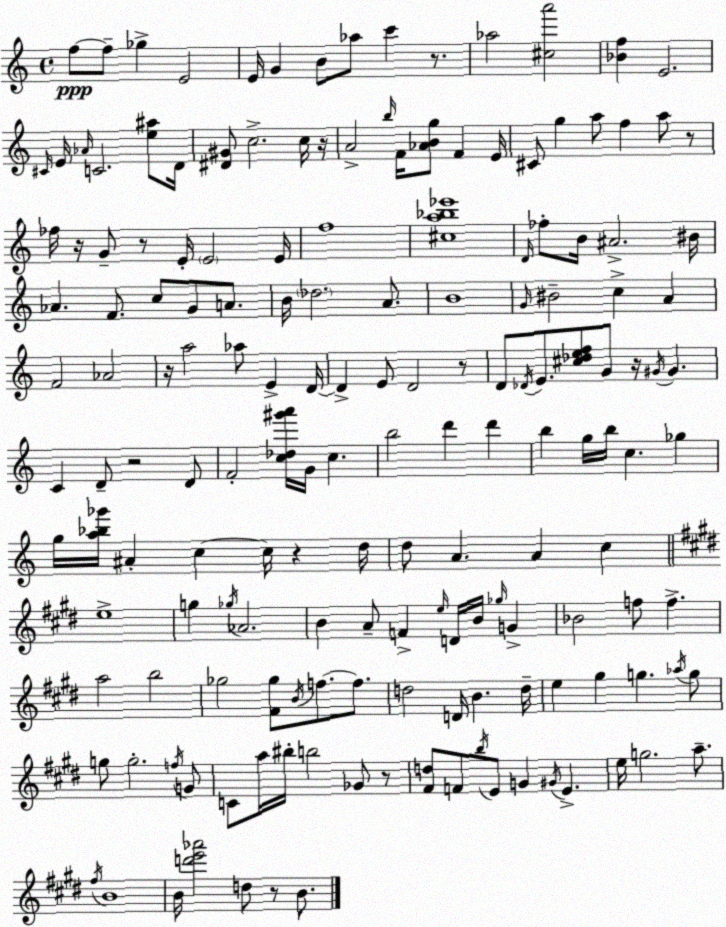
X:1
T:
M:C
L:1/8
K:Am
!ppp!f- !tenuto!f !accent!_g2 E4 | E/2 G2 B _a c'2 z3/2 | _a4 [^c=a']4 | [_Bf]2 E6 |
{^C/2} E/2 {_A/2} =C6 [e^a] D/2 | [^D^G] !accent!c6 c/2 z/2 | !accent!A4 {b/2} F/2 [_ABg] F2 E/2 | ^C g2 a f2 a z |
_f/2 z/2 !tenuto!G z .E/2 E4 E/2 | f8 | [^ca_b_e']8 | {D/2} ._f B/2 !accent!^A6 ^B/2 |
_A3 F3/2 c G =A3/2 | B/2 _d6 A3/2 | B8 | {G/2} !tenuto!^B4 !accent!c2 A2 |
F4 _A4 | z/2 a4 _a !accent!E2 D/2- | !accent!D2 E D4 z | D {/_D/2} E3/2 [^c_def] G z/2 {/^G/2} ^G3 |
C2 !tenuto!D z4 D | .F4 [c_d^g'a']/2 =G/2 c3 | b4 d'2 d'2 | b2 g/2 b/2 c3 _g2 |
g/2 [a_b_g']/2 .^A2 c2- c/2 z2 d/2 | d A3 A2 c2 ||
K:E
!accent!e8 | =g2 {/_g/2} _A6 | B2 !tenuto!A !accent!=F2 {e/2} =D/2 B/2 {_g/2} !accent!=G2 | _B4 =f !accent!=f3 |
a4 b4 | _g4 [F_g] {/B/2} =f3/2- =f3/2 | =d4 =D/2 B3 !tenuto!=d/2 | e2 g2 =g3 {/_a/2} =g |
=g .=g6 {/=f/2} =G | =C a/2 .^b/2 =b4 _G z | [F=d] =F {/b/2} E =G2 {/^G/2} !accent!E3 | e/2 =g6 !tenuto!a3/2 |
{/f/2} B8 | B/2 [=d'e'_a']4 =d z B3/2 |]